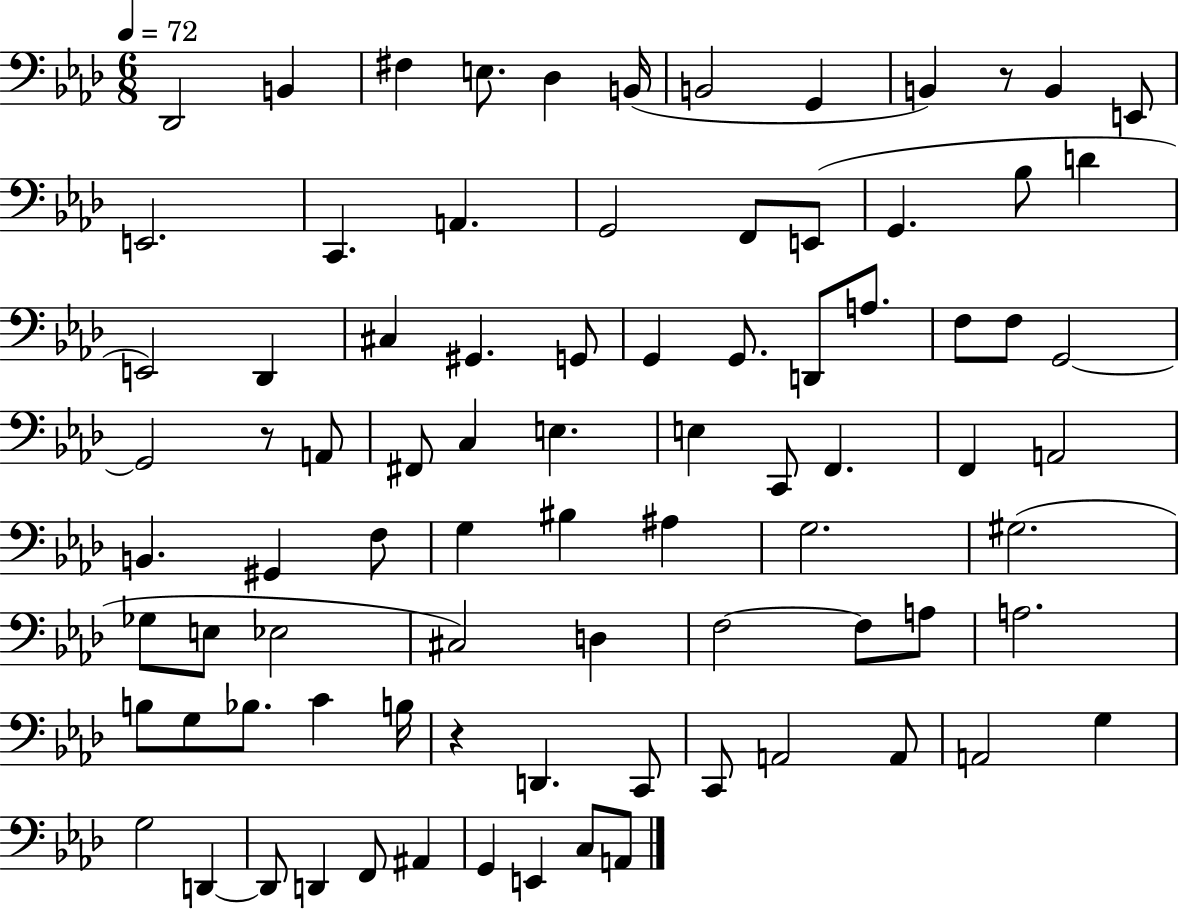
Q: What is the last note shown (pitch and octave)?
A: A2